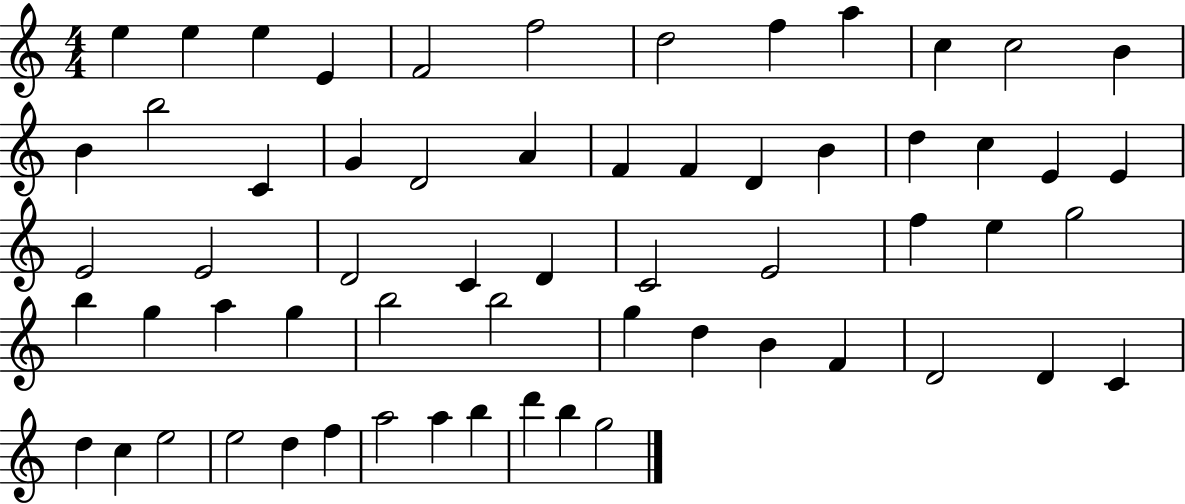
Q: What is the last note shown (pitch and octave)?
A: G5